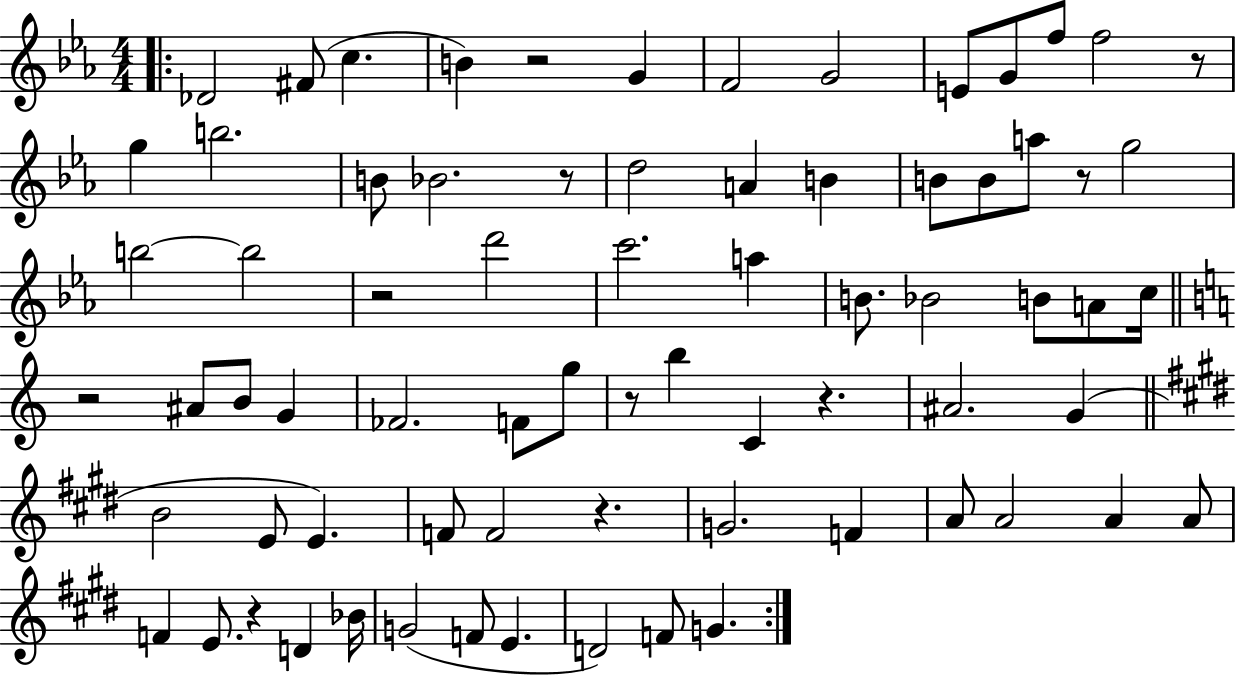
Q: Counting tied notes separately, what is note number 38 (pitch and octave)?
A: G5